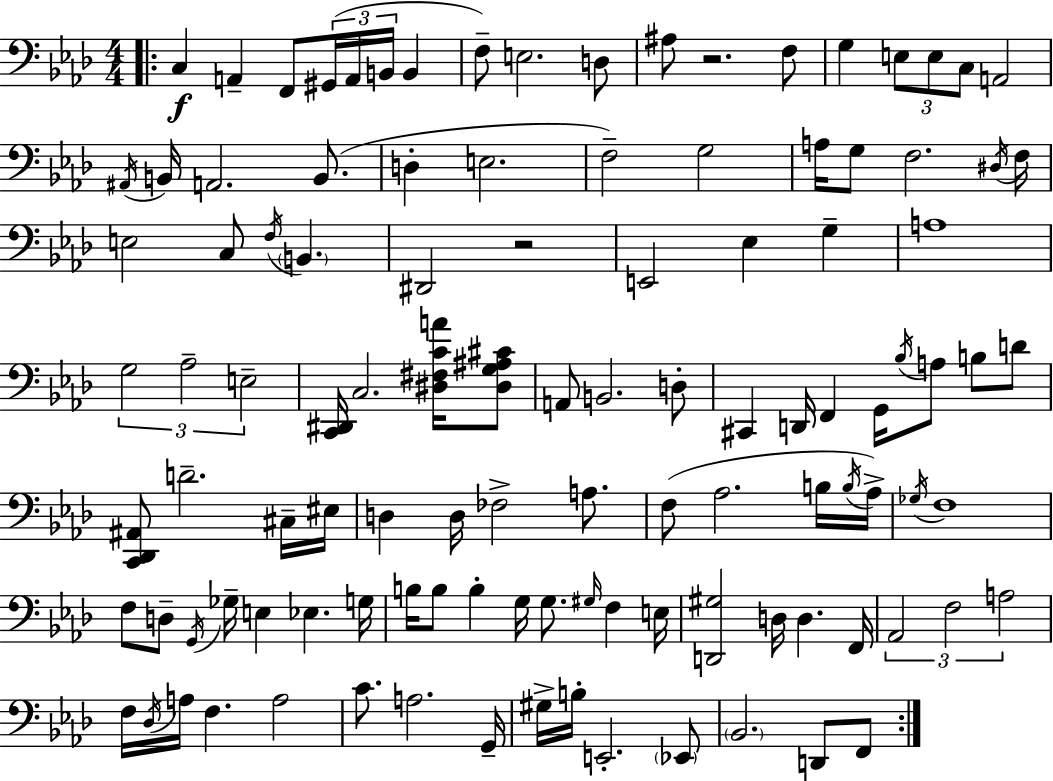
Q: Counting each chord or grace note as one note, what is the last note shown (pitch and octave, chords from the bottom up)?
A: F2